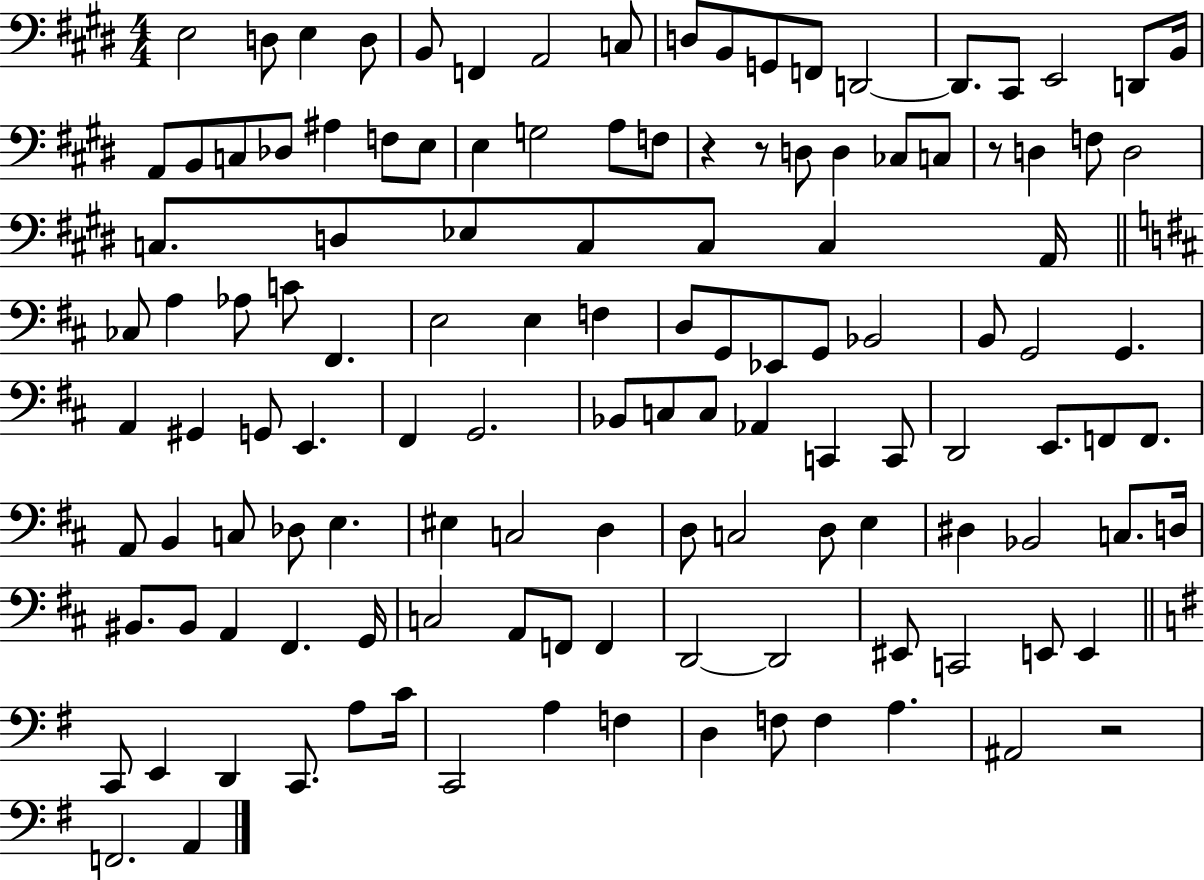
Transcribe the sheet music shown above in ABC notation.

X:1
T:
M:4/4
L:1/8
K:E clef=bass
E,4 =D, E,2 =D, | B,, =F,,2 A,,4 =C, | =D, B,, =G,, =F,, =D,,4- | =D,,3/2 C,, E,,4 =D,, B,,/2 |
A,, B,, =C, _D, ^A,2 =F, E, | E,2 =G,4 A, =F, | z2 z =D, =D,2 _C, =C, | z =D,2 =F, =D,4 |
=C,3/2 =D, _E, =C, =C, =C,2 A,,/2 ||
K:D clef=bass
_C, A,2 _A, =C F,,3 | E,4 E,2 =F,2 | D, G,, _E,, G,, _B,,4 | B,, G,,4 G,,3 |
A,,2 ^G,,2 =G,, E,,3 | F,,2 G,,6 | _B,, =C, =C, _A,,2 =C,,2 =C,, | D,,4 E,,3/2 =F,, =F,,3/2 |
A,, B,,2 =C, _D, E,3 | ^E,2 =C,4 D,2 | D, =C,4 D, E,2 | ^D,2 _B,,4 =C,3/2 =D,/2 |
^B,,3/2 ^B,, A,,2 F,,3 G,,/2 | =C,4 A,, =F,, =F,,2 | D,,4- D,,4 | ^E,, =C,,4 =E,, =E,,2 ||
K:Em clef=bass
C,, E,,2 D,,2 C,,3/2 A, C/2 | C,,4 A,2 =F,2 | D,2 =F, =F,2 A,3 | ^A,,4 z4 |
=F,,6 A,,2 |]